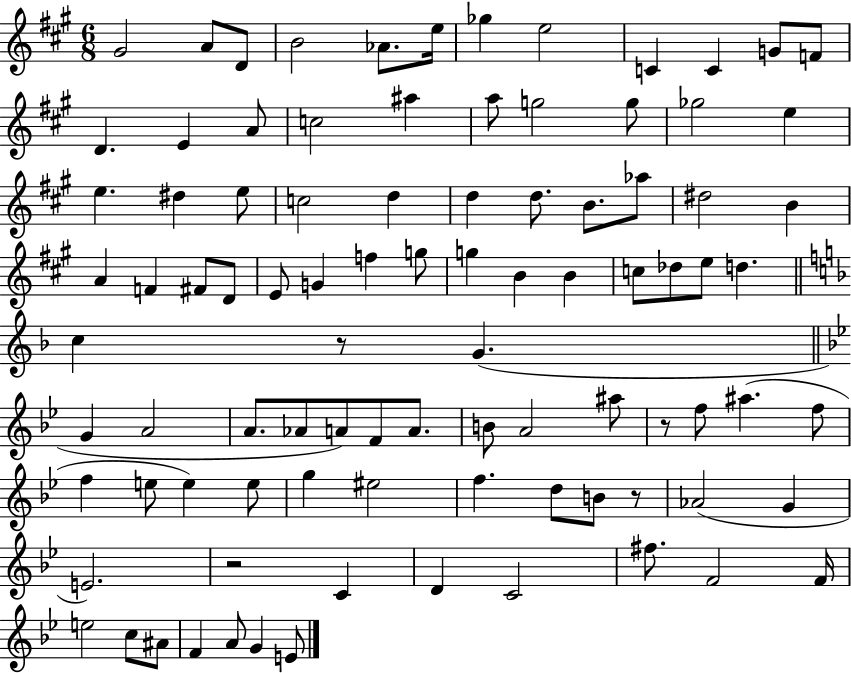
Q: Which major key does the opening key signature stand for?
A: A major